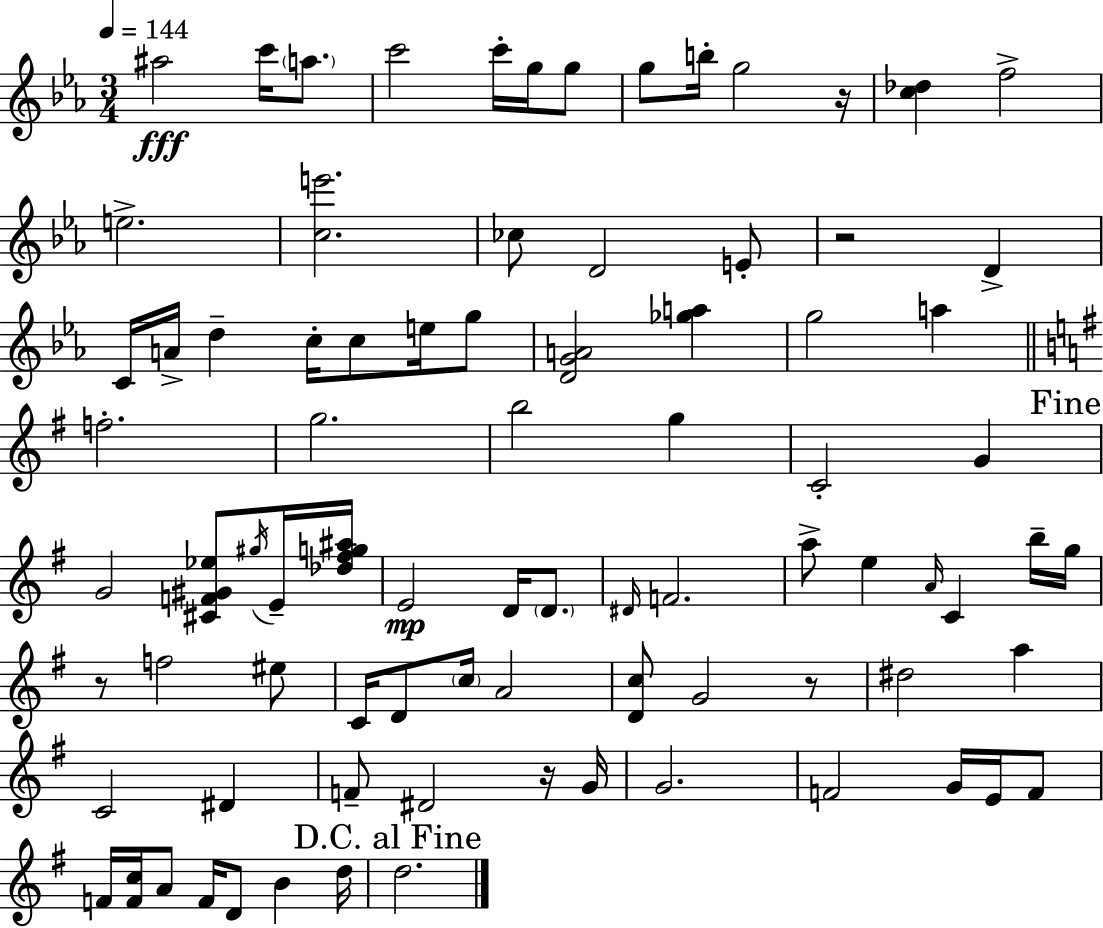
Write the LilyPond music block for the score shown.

{
  \clef treble
  \numericTimeSignature
  \time 3/4
  \key ees \major
  \tempo 4 = 144
  ais''2\fff c'''16 \parenthesize a''8. | c'''2 c'''16-. g''16 g''8 | g''8 b''16-. g''2 r16 | <c'' des''>4 f''2-> | \break e''2.-> | <c'' e'''>2. | ces''8 d'2 e'8-. | r2 d'4-> | \break c'16 a'16-> d''4-- c''16-. c''8 e''16 g''8 | <d' g' a'>2 <ges'' a''>4 | g''2 a''4 | \bar "||" \break \key g \major f''2.-. | g''2. | b''2 g''4 | c'2-. g'4 | \break \once \override Score.RehearsalMark.break-visibility = #begin-of-line-invisible \once \override Score.RehearsalMark.self-alignment-X = #RIGHT \mark "Fine" g'2 <cis' f' gis' ees''>8 \acciaccatura { gis''16 } e'16-- <des'' fis'' g'' ais''>16 | e'2\mp d'16 \parenthesize d'8. | \grace { dis'16 } f'2. | a''8-> e''4 \grace { a'16 } c'4 b''16-- g''16 | \break r8 f''2 eis''8 | c'16 d'8 \parenthesize c''16 a'2 | <d' c''>8 g'2 r8 | dis''2 a''4 | \break c'2 dis'4 | f'8-- dis'2 r16 g'16 | g'2. | f'2 g'16 e'16 f'8 | \break f'16 <f' c''>16 a'8 f'16 d'8 b'4 d''16 | d''2. | \once \override Score.RehearsalMark.break-visibility = #begin-of-line-invisible \once \override Score.RehearsalMark.self-alignment-X = #RIGHT \mark "D.C. al Fine" \bar "|."
}